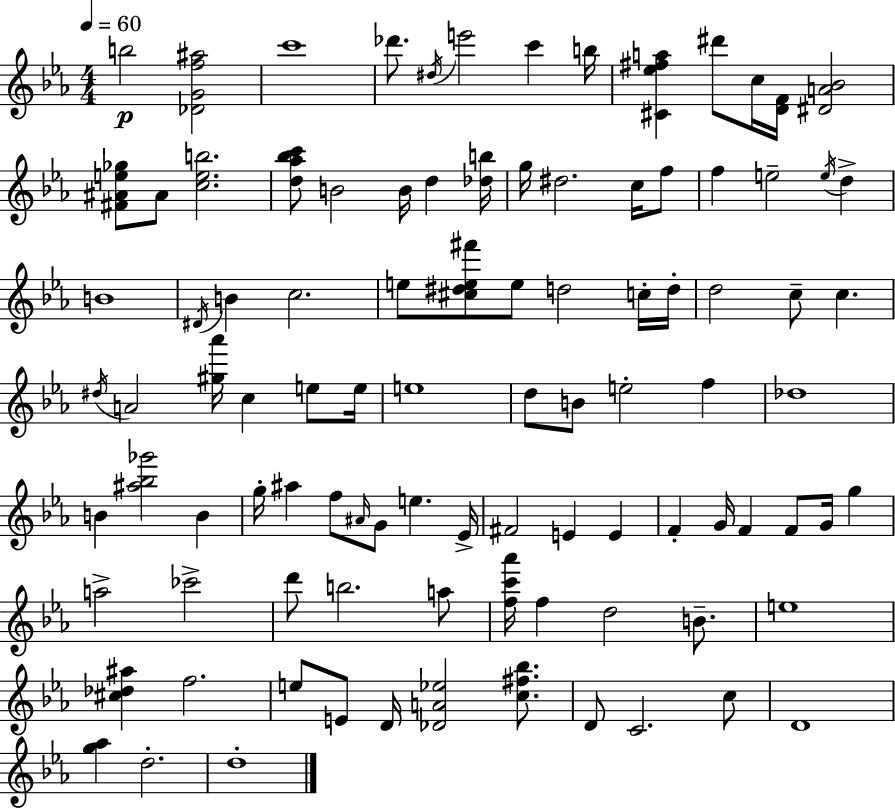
X:1
T:
M:4/4
L:1/8
Q:1/4=60
K:Eb
!p!=b4 [_DGf^a]4 | c'8 | _d'3/2 {/^d/2} =e'4 c'2 =b/2 | [^Ce^f=a]2 ^d' =c/2 [=D=F]/2 [^D=AB]4 |
[^F^A=e_g] ^A [c=e=b]6 | [dabc'] =B4 =B/2 d2 [_d=b]/2 | g/2 ^d6 c/2 f | f2 !tenuto!=e4 {/=e/2} !accent!d2 |
=B8 | {/^D/2} =B2 c6 | =e [^c^d=e^f'] =e =d4 .=c/2 .=d/2 | d4 !tenuto!c c3 |
{/^d/2} =A4 [^g_a']/2 c2 =e =e/2 | =e8 | d =B .=e4 f2 | _d8 |
=B2 [^a_b_g']4 =B2 | .g/2 ^a2 f {^A/2} G =e3 !accent!_E/2 | ^F4 =E2 =E2 | .F2 G/2 F2 F G/2 g2 |
!accent!=a4 !accent!_c'4 | d' =b6 =a | [fc'a']/2 f2 d4 !tenuto!=B3/2 | =e8 |
[^c_d^a]2 f6 | =e =E D/2 [_D=A_e]4 [c^fb]3/2 | D C6 c | D8 |
[ga]2 .d6 | .d8 |]